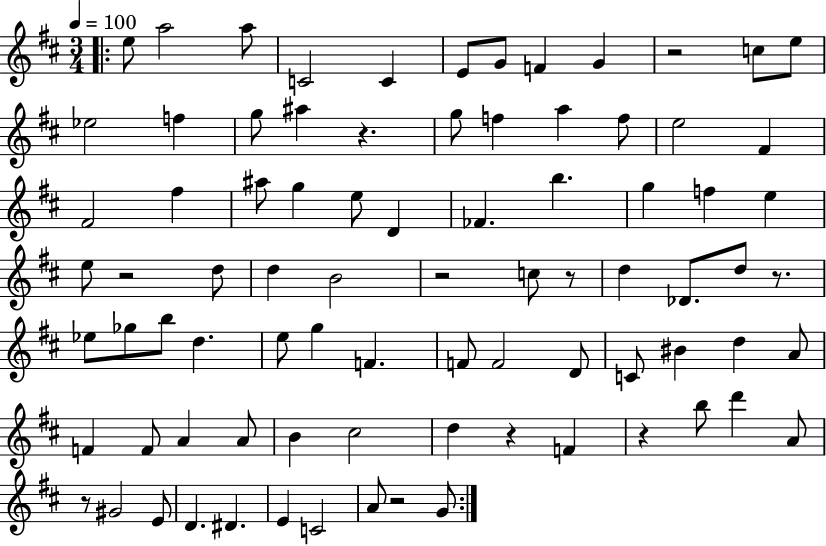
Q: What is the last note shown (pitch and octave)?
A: G4